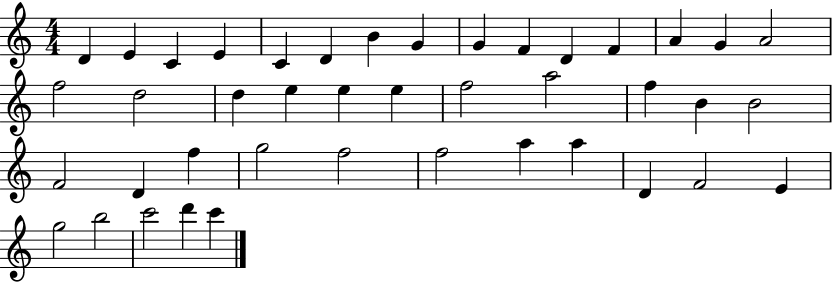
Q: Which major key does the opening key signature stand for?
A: C major